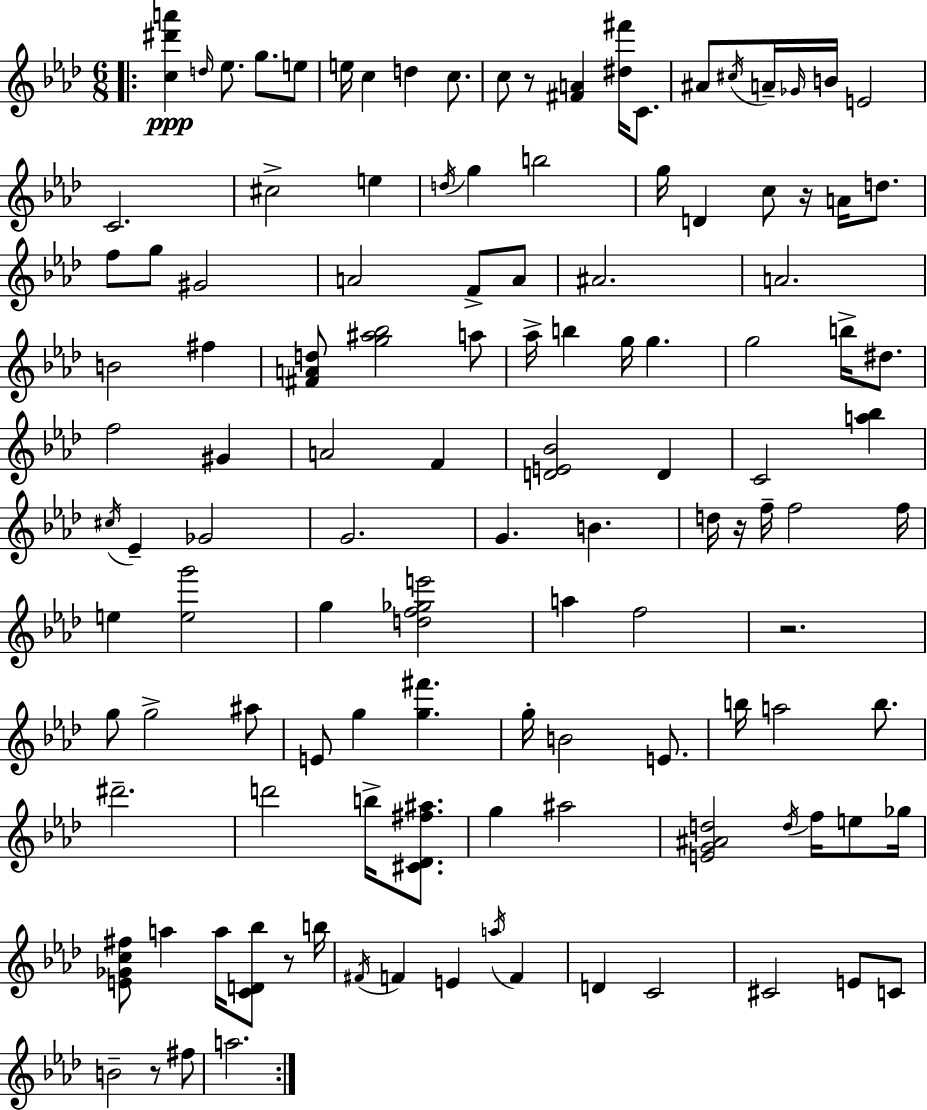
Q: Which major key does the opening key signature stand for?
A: Ab major